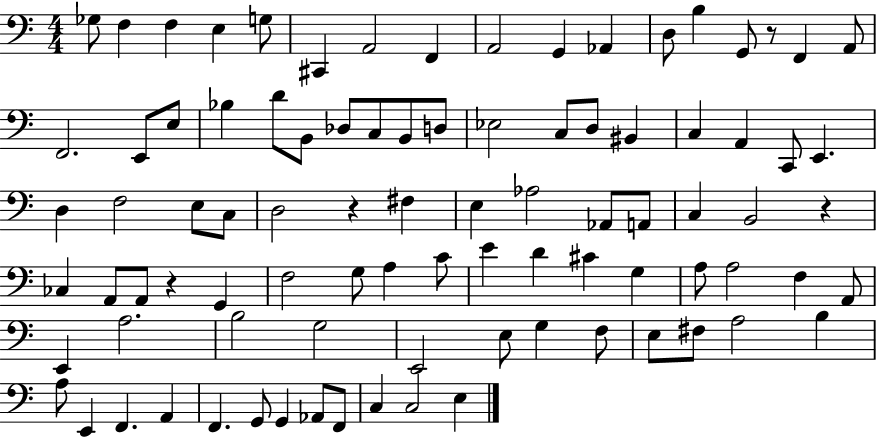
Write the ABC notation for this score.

X:1
T:
M:4/4
L:1/8
K:C clef=bass
_G, F,2 F,2 E,2 =G, | ^C,,2 A,,4 F,,2 | A,,4 G,,2 _A,,2 | D, B,2 G,, z F,,2 A,, |
F,,6 E,, E, | _B,2 D =B,, _D, C, =B,, =D, | _E,4 C, D, ^B,,2 | C,2 A,,2 C,, E,,3 |
D,2 F,4 E, C, | D,4 z2 ^F,2 | E,2 _A,4 _A,, =A,, | C,2 B,,4 z2 |
_C,2 A,, A,, z2 G,,2 | F,4 G, A,2 C | E2 D2 ^C2 G,2 | A, A,4 F,2 A,, |
E,,2 A,6 | B,4 G,4 | E,,4 E, G,2 F, | E, ^F, A,4 B,2 |
A, E,,2 F,,3 A,,2 | F,,3 G,, G,,2 _A,, F,, | C,2 C,4 E,2 |]